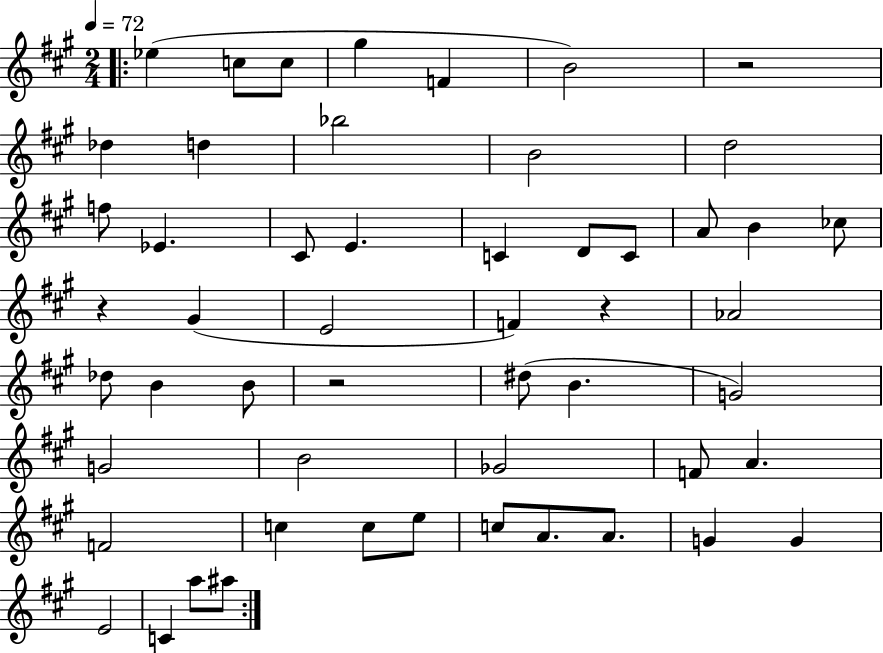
{
  \clef treble
  \numericTimeSignature
  \time 2/4
  \key a \major
  \tempo 4 = 72
  \repeat volta 2 { \bar ".|:" ees''4( c''8 c''8 | gis''4 f'4 | b'2) | r2 | \break des''4 d''4 | bes''2 | b'2 | d''2 | \break f''8 ees'4. | cis'8 e'4. | c'4 d'8 c'8 | a'8 b'4 ces''8 | \break r4 gis'4( | e'2 | f'4) r4 | aes'2 | \break des''8 b'4 b'8 | r2 | dis''8( b'4. | g'2) | \break g'2 | b'2 | ges'2 | f'8 a'4. | \break f'2 | c''4 c''8 e''8 | c''8 a'8. a'8. | g'4 g'4 | \break e'2 | c'4 a''8 ais''8 | }
}